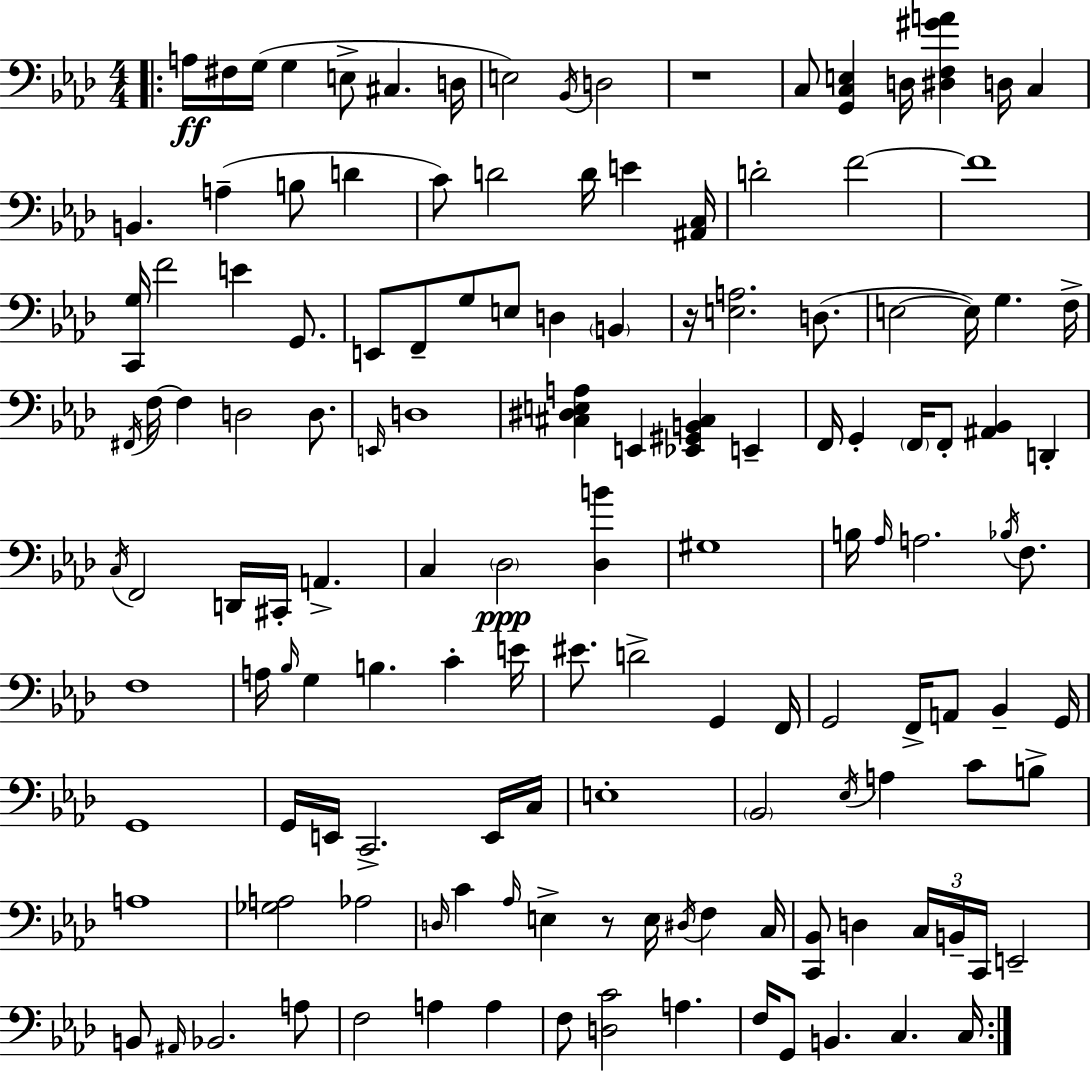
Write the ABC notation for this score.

X:1
T:
M:4/4
L:1/8
K:Fm clef=bass
|: !ff!=A,/2 ^F,/2 (G,/2 G,2 !accent!=E, ^C,3 =D,/2 | =E,4) {/B,,/2} =D,4 | z8 | C, [G,,C,=E,]2 =D,/2 [^D,F,^G=A]2 =D,/2 C,2 |
=B,,3 (!tenuto!=A,2 =B, =D2 | C) =D4 =D/2 =E2 [^A,,C,]/2 | .=D4 F4- | F8 |
[C,,G,]/2 F4 =E2 G,,3/2 | =E,, !tenuto!F,, G, =E, =D,2 =B,,2 | z/2 [=E,=A,]6 (=D,3/2 | =E,4- =E,/2) G,3 !accent!F,/2 |
{/^F,,/2} =F,/2- =F,2 =D,4 =D,3/2 | {=E,,/2} =D,8 | [^C,^D,=E,=A,]2 =E,,2 [_E,,^G,,=B,,^C,]2 !tenuto!=E,,2 | F,,/2 .G,,2 F,,/2 .F,, [^A,,B,,]2 .=D,,2 |
{/C,/2} F,,4 =D,,/2 .^C,,/2 !accent!=A,,3 | C,2 !ppp!D,4 [D,=B]2 | ^G,8 | =B,/2 {A,/2} =A,6 {/_B,/2} F,3/2 |
F,8 | =A,/2 {B,/2} G,2 =B,3 .C2 =E/2 | ^E3/2 !accent!=D4 G,,2 F,,/2 | G,,4 !accent!F,,/2 =A,, !tenuto!B,,2 G,,/2 |
G,,8 | G,,/2 =E,,/2 !accent!C,,6 =E,,/2 C,/2 | .=E,8 | B,,4 {/E,/2} =A,2 C !accent!=B, |
=A,8 | [_G,=A,]4 _A,4 | {=D,/2} C2 {A,/2} !accent!=E,2 z =E,/2 {/^D,/2} F,2 C,/2 | [C,,B,,] =D,2 (3C,/2 !tenuto!=B,,/2 C,,/2 !tenuto!=E,,4 |
=B,, {^A,,/2} _B,,6 =A, | F,4 =A,2 =A,2 | F, [=D,C]4 =A,3 | F,/2 G,, =B,,3 C,3 C,/2 :|